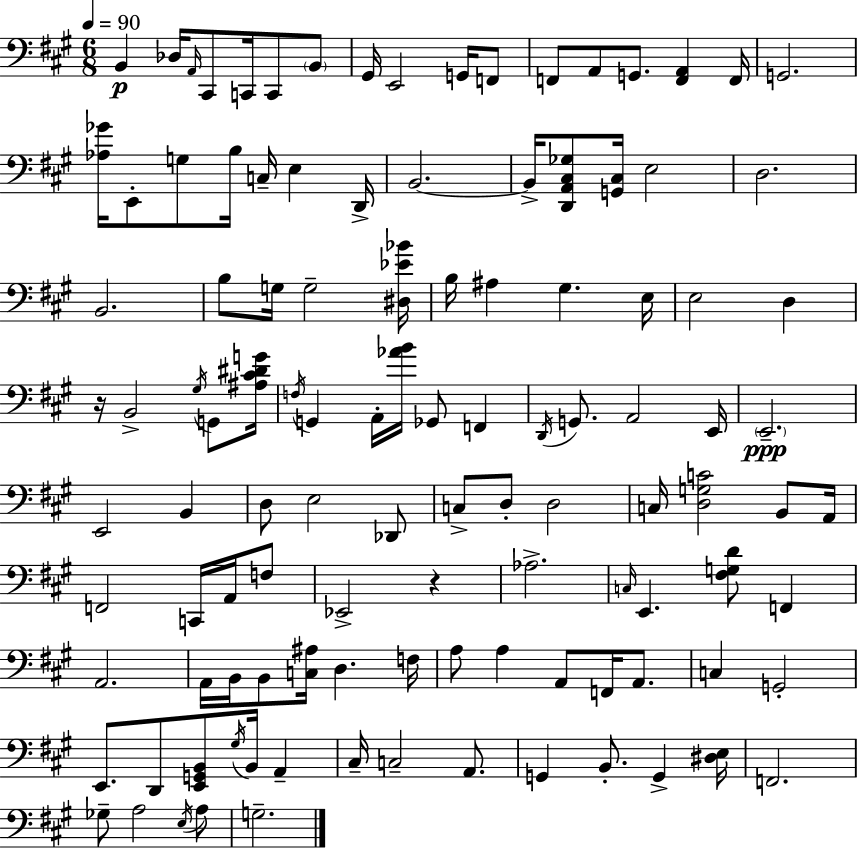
B2/q Db3/s {A2/s} C#2/e C2/s C2/e B2/e G#2/s E2/h G2/s F2/e F2/e A2/e G2/e. [F2,A2]/q F2/s G2/h. [Ab3,Gb4]/s E2/e G3/e B3/s C3/s E3/q D2/s B2/h. B2/s [D2,A2,C#3,Gb3]/e [G2,C#3]/s E3/h D3/h. B2/h. B3/e G3/s G3/h [D#3,Eb4,Bb4]/s B3/s A#3/q G#3/q. E3/s E3/h D3/q R/s B2/h {G#3/s} G2/e [A#3,C#4,D#4,G4]/s {F3/s} G2/q A2/s [Ab4,B4]/s Gb2/e F2/q {D2/s} G2/e. A2/h E2/s E2/h. E2/h B2/q D3/e E3/h Db2/e C3/e D3/e D3/h C3/s [D3,G3,C4]/h B2/e A2/s F2/h C2/s A2/s F3/e Eb2/h R/q Ab3/h. {C3/s} E2/q. [F#3,G3,D4]/e F2/q A2/h. A2/s B2/s B2/e [C3,A#3]/s D3/q. F3/s A3/e A3/q A2/e F2/s A2/e. C3/q G2/h E2/e. D2/e [E2,G2,B2]/e {G#3/s} B2/s A2/q C#3/s C3/h A2/e. G2/q B2/e. G2/q [D#3,E3]/s F2/h. Gb3/e A3/h {E3/s} A3/e G3/h.